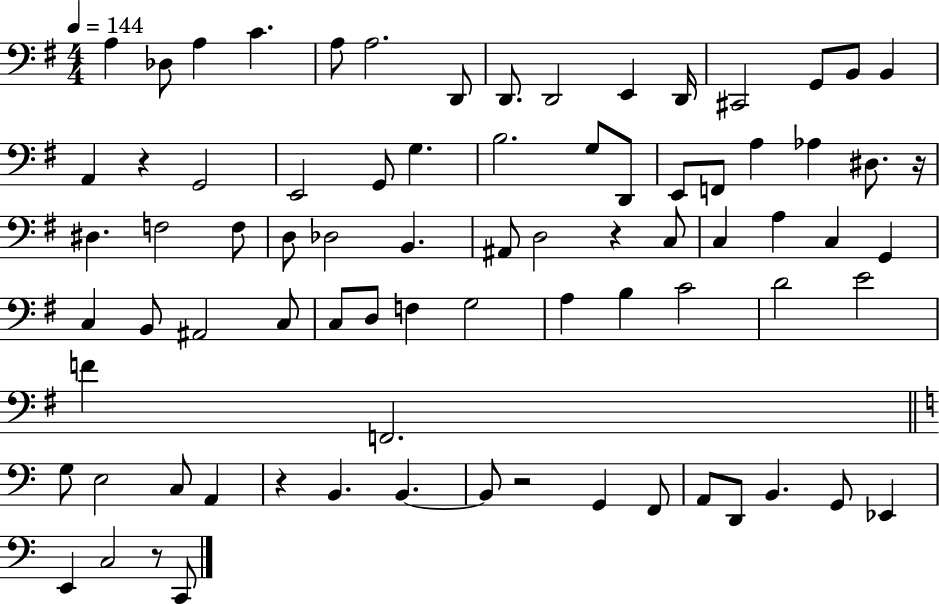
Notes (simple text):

A3/q Db3/e A3/q C4/q. A3/e A3/h. D2/e D2/e. D2/h E2/q D2/s C#2/h G2/e B2/e B2/q A2/q R/q G2/h E2/h G2/e G3/q. B3/h. G3/e D2/e E2/e F2/e A3/q Ab3/q D#3/e. R/s D#3/q. F3/h F3/e D3/e Db3/h B2/q. A#2/e D3/h R/q C3/e C3/q A3/q C3/q G2/q C3/q B2/e A#2/h C3/e C3/e D3/e F3/q G3/h A3/q B3/q C4/h D4/h E4/h F4/q F2/h. G3/e E3/h C3/e A2/q R/q B2/q. B2/q. B2/e R/h G2/q F2/e A2/e D2/e B2/q. G2/e Eb2/q E2/q C3/h R/e C2/e